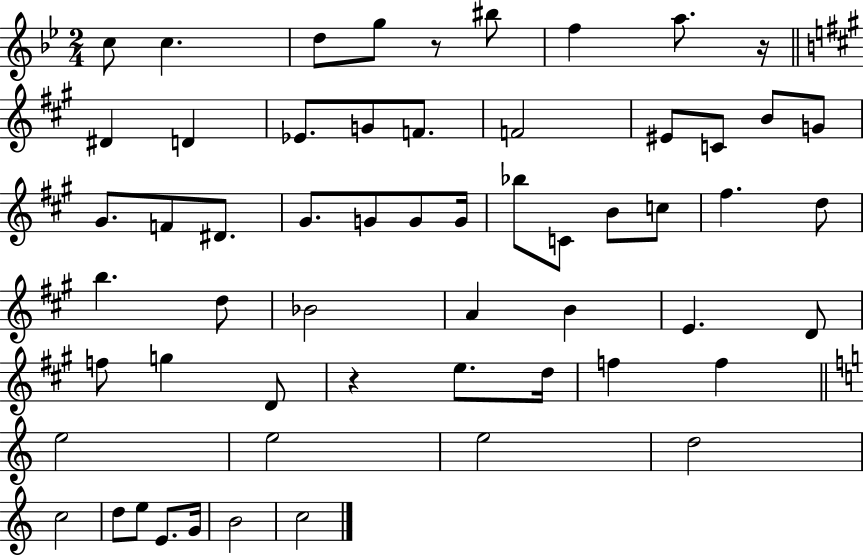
X:1
T:
M:2/4
L:1/8
K:Bb
c c3 | d g z ^b | f2 a3/2 z/2 ||
K:A
^D2 =D2 | _E3/2 =G =F3/2 | =F4 | ^E =C B =G |
G3/2 =F ^D3/2 | G3/2 =G =G =G/2 | _b =C =B =c | f3 d |
b3 d | _B4 | A2 B2 | E3 D |
=f =g2 D | z2 e3/2 d/2 | =f2 =f2 ||
K:Am
e4 | e4 | e4 | d4 |
c4 | d e E3/2 G/2 | B4 | c4 |]